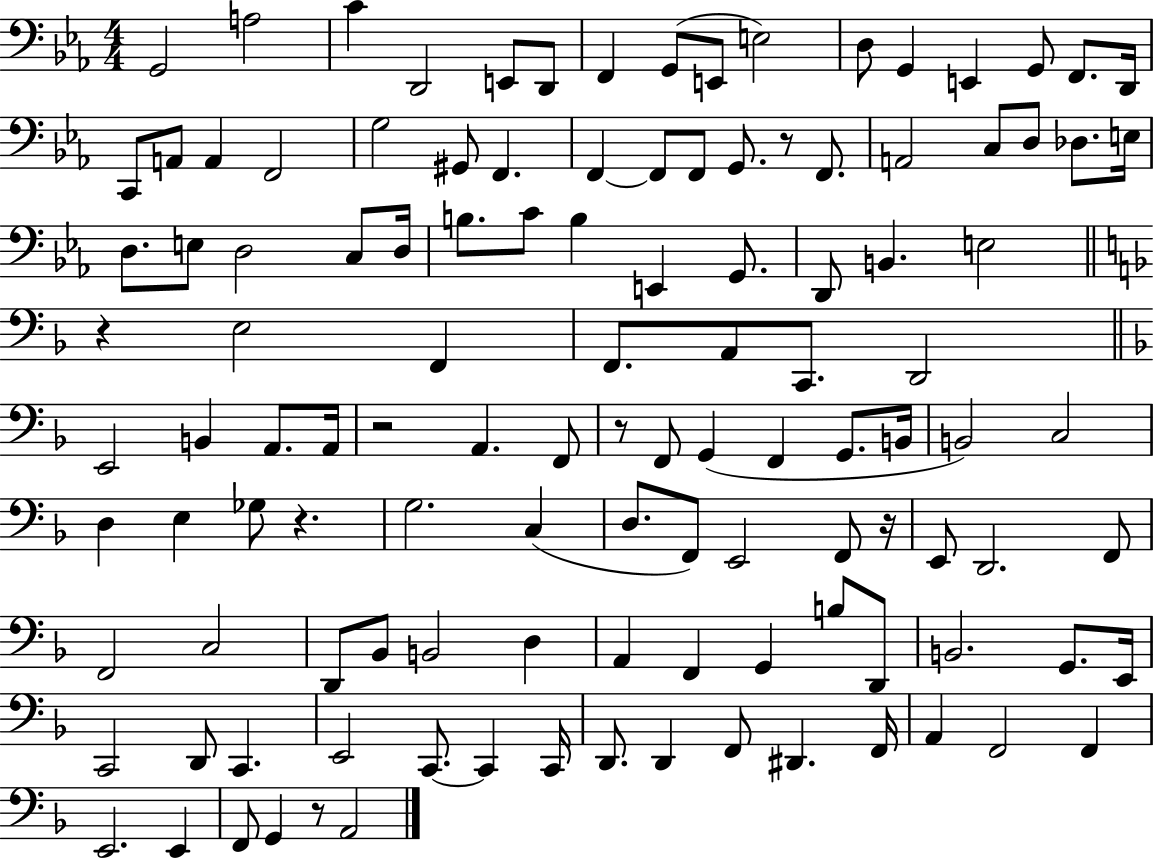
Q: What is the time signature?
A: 4/4